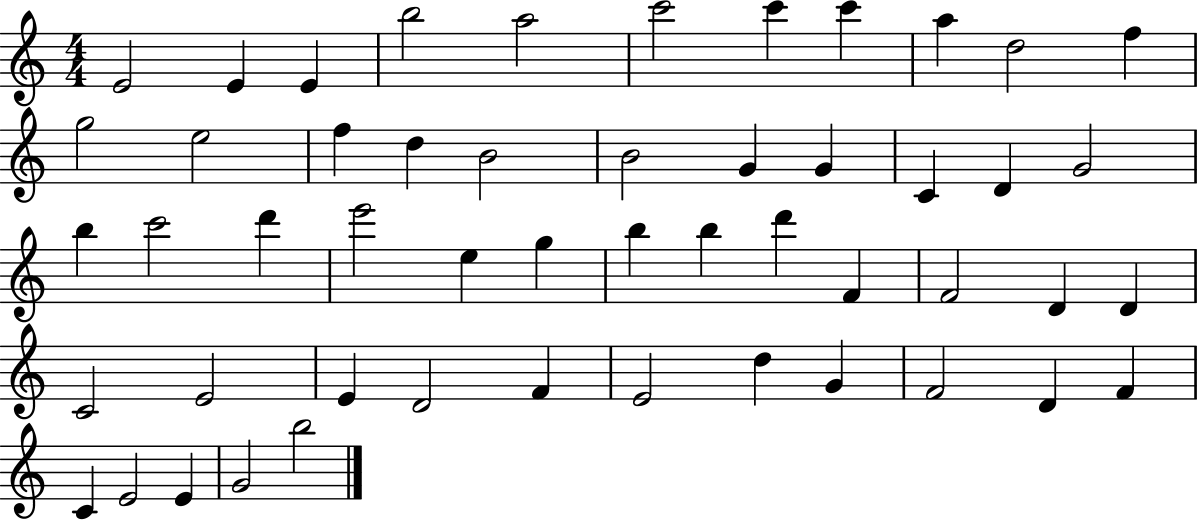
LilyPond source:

{
  \clef treble
  \numericTimeSignature
  \time 4/4
  \key c \major
  e'2 e'4 e'4 | b''2 a''2 | c'''2 c'''4 c'''4 | a''4 d''2 f''4 | \break g''2 e''2 | f''4 d''4 b'2 | b'2 g'4 g'4 | c'4 d'4 g'2 | \break b''4 c'''2 d'''4 | e'''2 e''4 g''4 | b''4 b''4 d'''4 f'4 | f'2 d'4 d'4 | \break c'2 e'2 | e'4 d'2 f'4 | e'2 d''4 g'4 | f'2 d'4 f'4 | \break c'4 e'2 e'4 | g'2 b''2 | \bar "|."
}